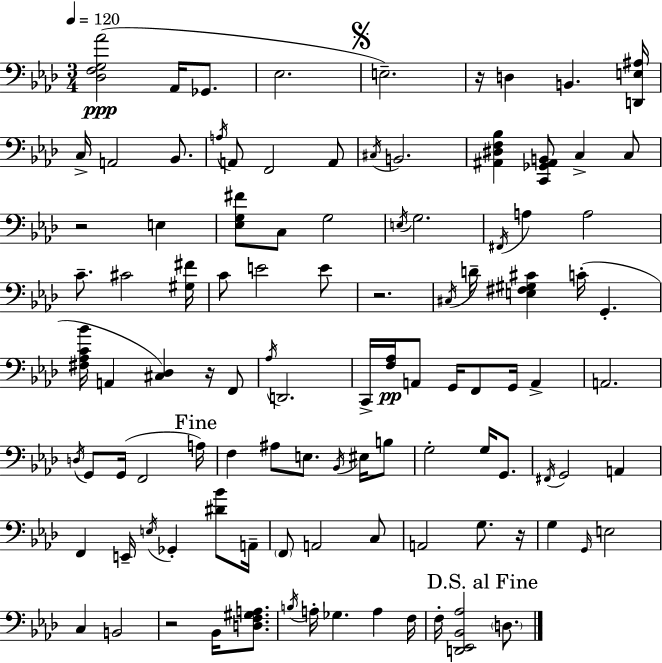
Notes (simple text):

[Db3,F3,G3,Ab4]/h Ab2/s Gb2/e. Eb3/h. E3/h. R/s D3/q B2/q. [D2,E3,A#3]/s C3/s A2/h Bb2/e. {A3/s} A2/e F2/h A2/e {C#3/s} B2/h. [A#2,D#3,F3,Bb3]/q [C2,Gb2,A#2,B2]/e C3/q C3/e R/h E3/q [Eb3,G3,F#4]/e C3/e G3/h {E3/s} G3/h. {F#2/s} A3/q A3/h C4/e. C#4/h [G#3,F#4]/s C4/e E4/h E4/e R/h. {C#3/s} D4/s [E3,F#3,G#3,C#4]/q C4/s G2/q. [F#3,Ab3,C4,Bb4]/s A2/q [C#3,Db3]/q R/s F2/e {Ab3/s} D2/h. C2/s [F3,Ab3]/s A2/e G2/s F2/e G2/s A2/q A2/h. {D3/s} G2/e G2/s F2/h A3/s F3/q A#3/e E3/e. {Bb2/s} E#3/s B3/e G3/h G3/s G2/e. {F#2/s} G2/h A2/q F2/q E2/s {E3/s} Gb2/q [D#4,Bb4]/e A2/s F2/e A2/h C3/e A2/h G3/e. R/s G3/q {G2/s} E3/h C3/q B2/h R/h Bb2/s [D3,F3,G#3,A3]/e. {B3/s} A3/s Gb3/q. A3/q F3/s F3/s [D2,Eb2,Bb2,Ab3]/h D3/e.